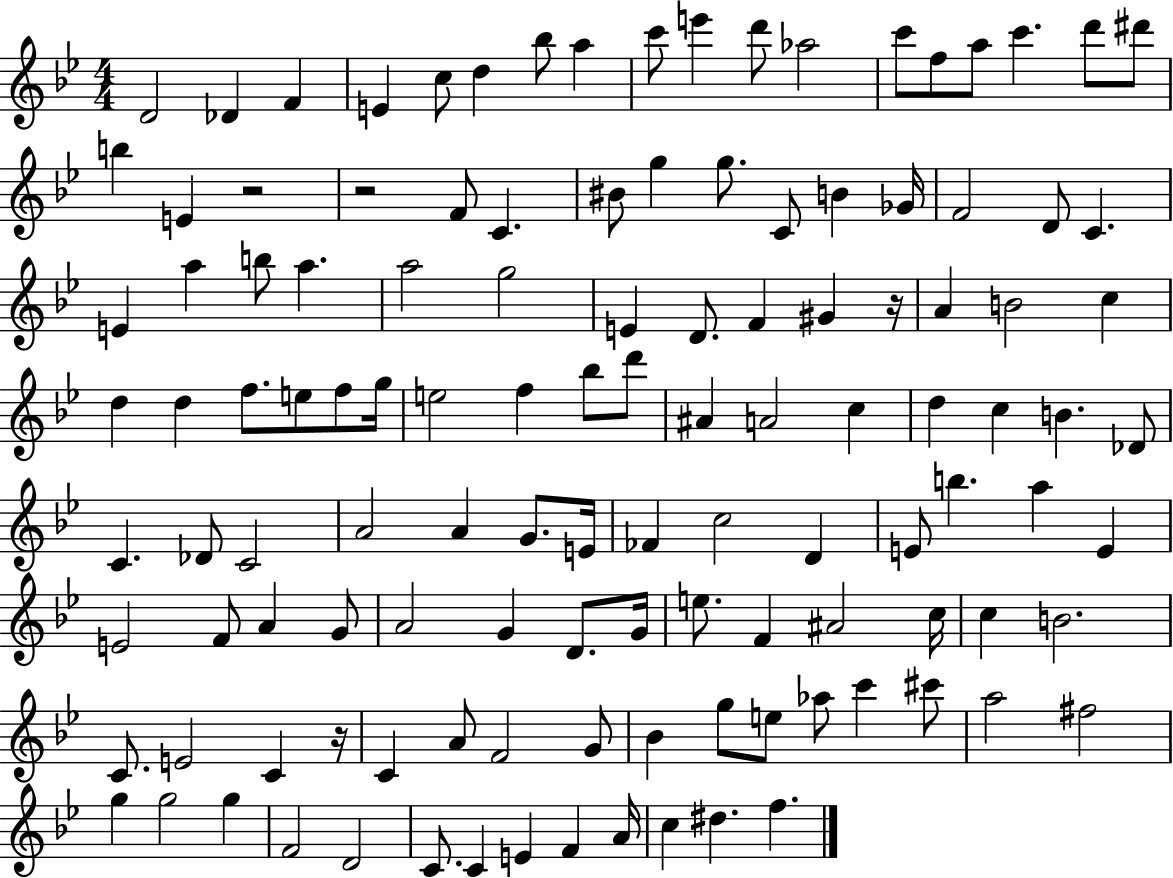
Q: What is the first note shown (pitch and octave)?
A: D4